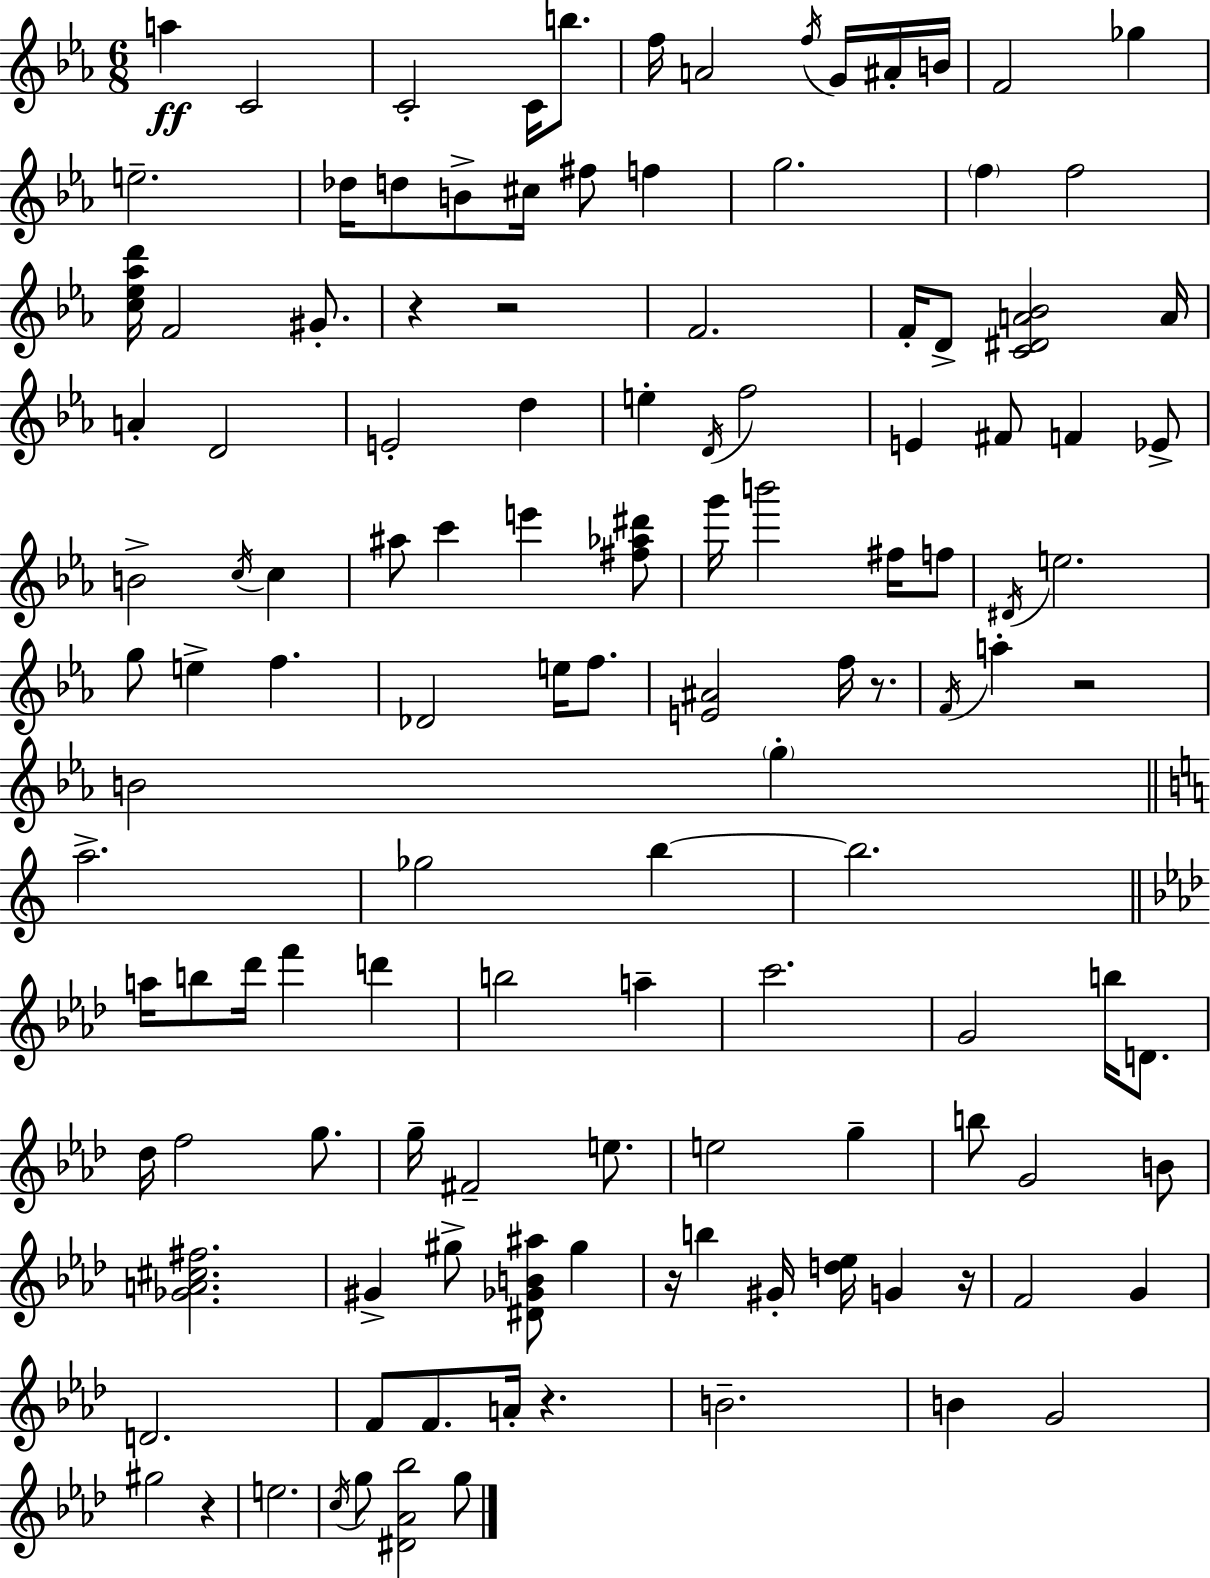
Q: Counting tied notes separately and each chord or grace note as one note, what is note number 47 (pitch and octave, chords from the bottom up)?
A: C6